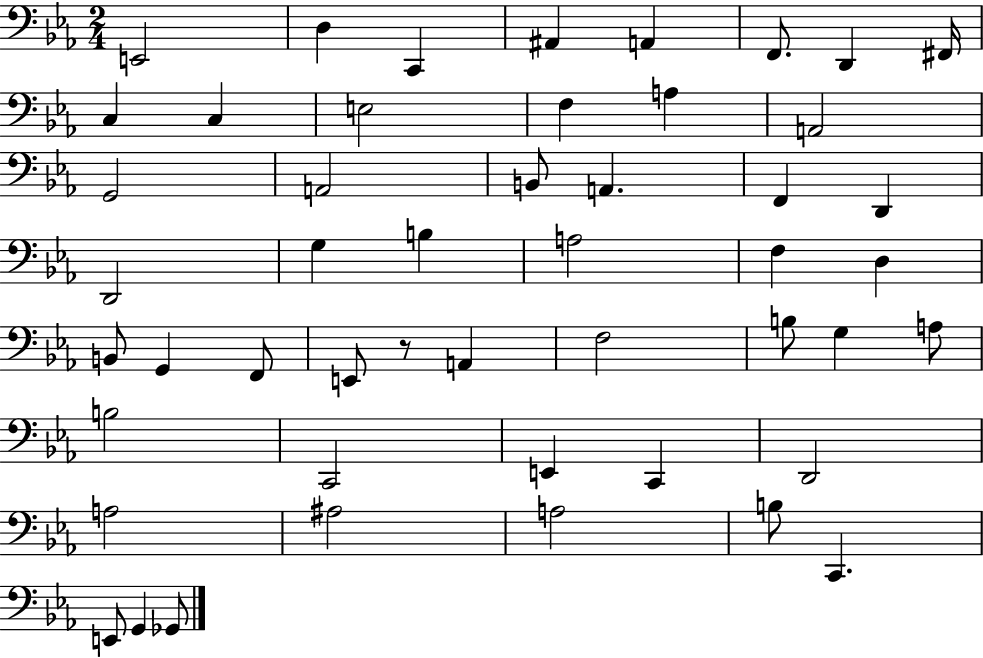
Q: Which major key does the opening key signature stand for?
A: Eb major